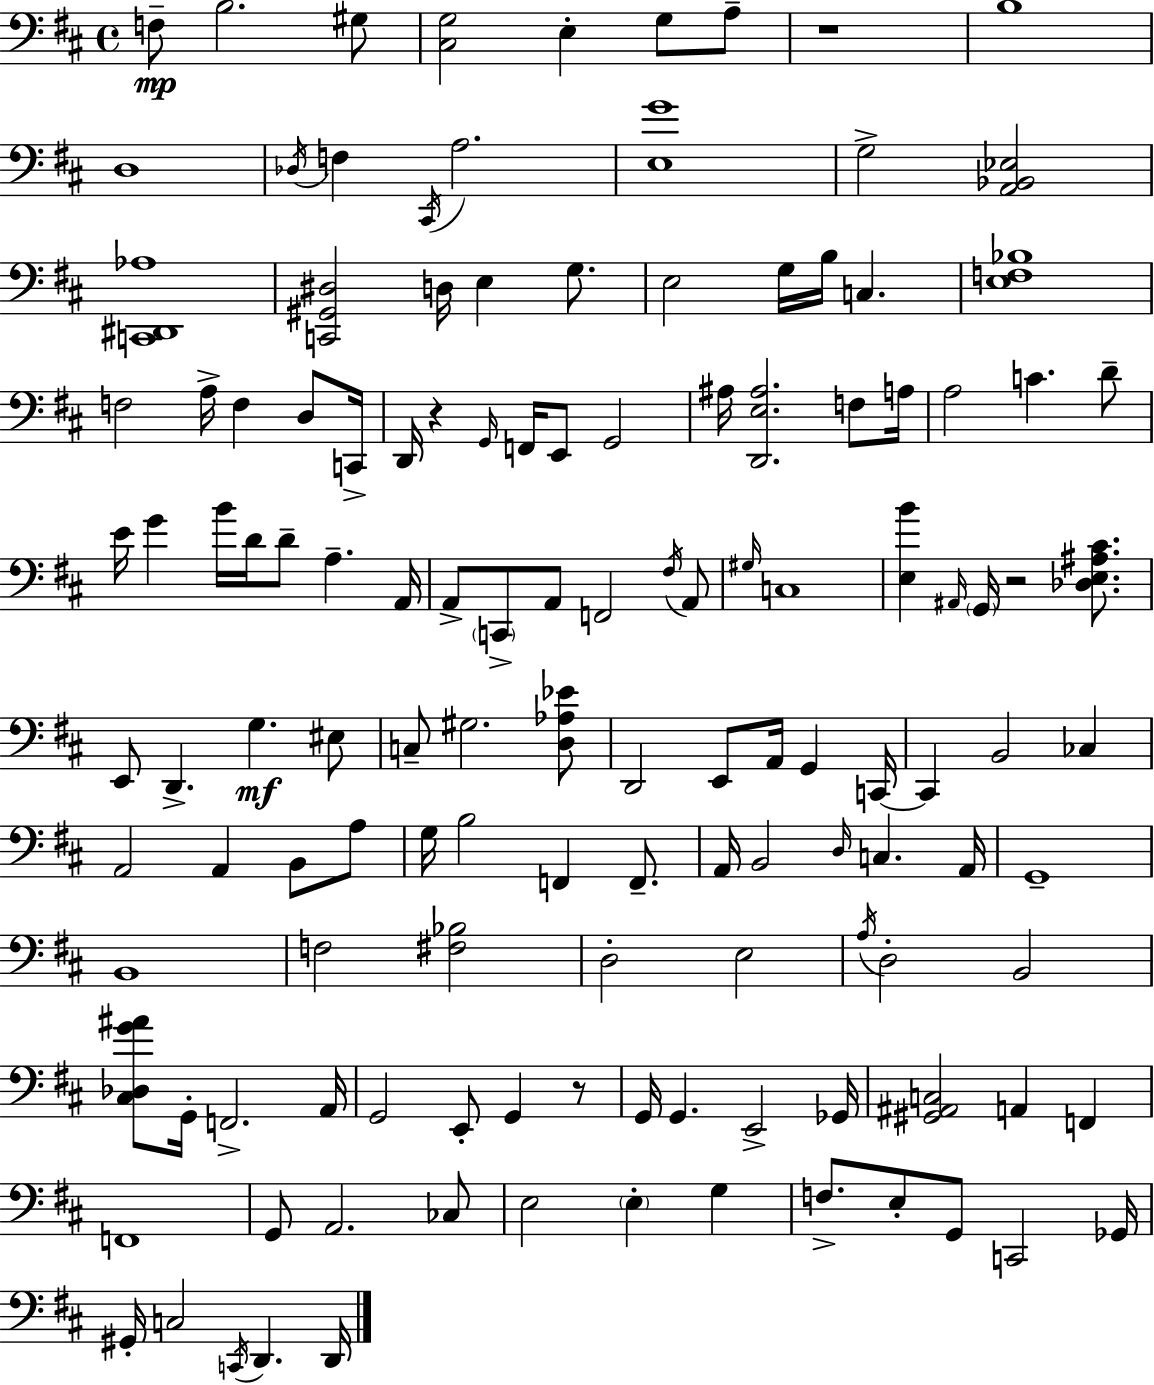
{
  \clef bass
  \time 4/4
  \defaultTimeSignature
  \key d \major
  f8--\mp b2. gis8 | <cis g>2 e4-. g8 a8-- | r1 | b1 | \break d1 | \acciaccatura { des16 } f4 \acciaccatura { cis,16 } a2. | <e g'>1 | g2-> <a, bes, ees>2 | \break <c, dis, aes>1 | <c, gis, dis>2 d16 e4 g8. | e2 g16 b16 c4. | <e f bes>1 | \break f2 a16-> f4 d8 c,16-> | d,16 r4 \grace { g,16 } f,16 e,8 g,2 | ais16 <d, e ais>2. f8 a16 | a2 c'4. d'8-- | \break e'16 g'4 b'16 d'16 d'8-- a4.-- a,16 | a,8-> \parenthesize c,8-> a,8 f,2 \acciaccatura { fis16 } a,8 | \grace { gis16 } c1 | <e b'>4 \grace { ais,16 } \parenthesize g,16 r2 <des e ais cis'>8. | \break e,8 d,4.-> g4.\mf eis8 | c8-- gis2. <d aes ees'>8 | d,2 e,8 a,16 g,4 c,16~ | c,4 b,2 ces4 | \break a,2 a,4 b,8 a8 | g16 b2 f,4 f,8.-- | a,16 b,2 \grace { d16 } c4. a,16 | g,1-- | \break b,1 | f2 <fis bes>2 | d2-. e2 | \acciaccatura { a16 } d2-. b,2 | \break <cis des g' ais'>8 g,16-. f,2.-> a,16 | g,2 e,8-. g,4 r8 | g,16 g,4. e,2-> ges,16 | <gis, ais, c>2 a,4 f,4 | \break f,1 | g,8 a,2. ces8 | e2 \parenthesize e4-. g4 | f8.-> e8-. g,8 c,2 ges,16 | \break gis,16-. c2 \acciaccatura { c,16 } d,4. d,16 | \bar "|."
}